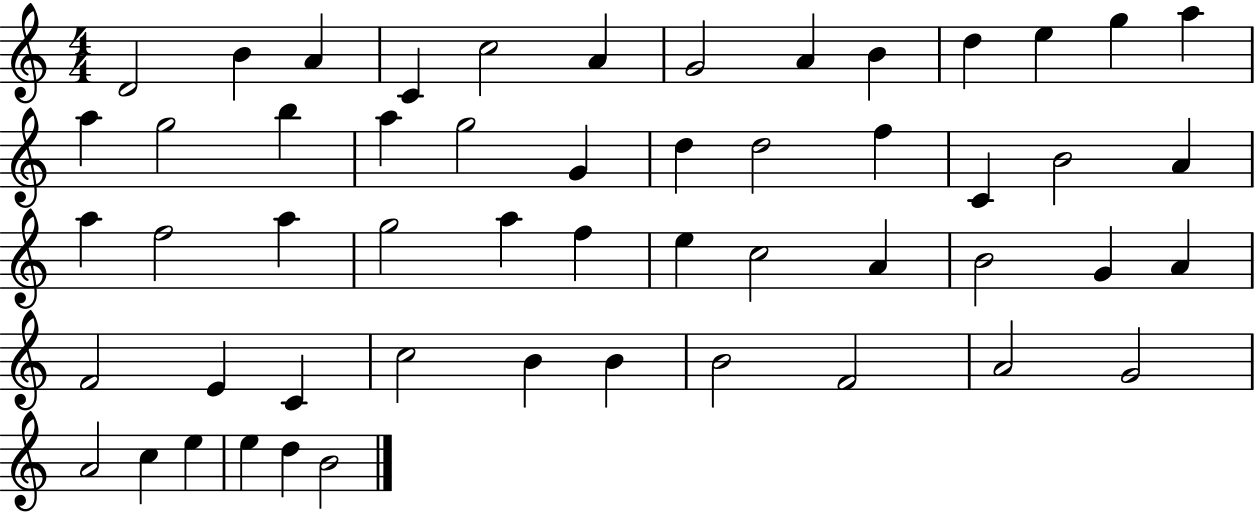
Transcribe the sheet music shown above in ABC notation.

X:1
T:
M:4/4
L:1/8
K:C
D4 B2 A2 | C2 c4 A2 | G4 A2 B2 | d2 e2 g2 a2 |
a2 g4 b2 | a2 g4 G2 | d2 d4 f2 | C2 B4 A2 |
a2 f4 a2 | g4 a2 f2 | e2 c4 A2 | B4 G2 A2 |
F4 E2 C2 | c4 B2 B2 | B4 F4 | A4 G4 |
A4 c2 e2 | e2 d2 B4 |]